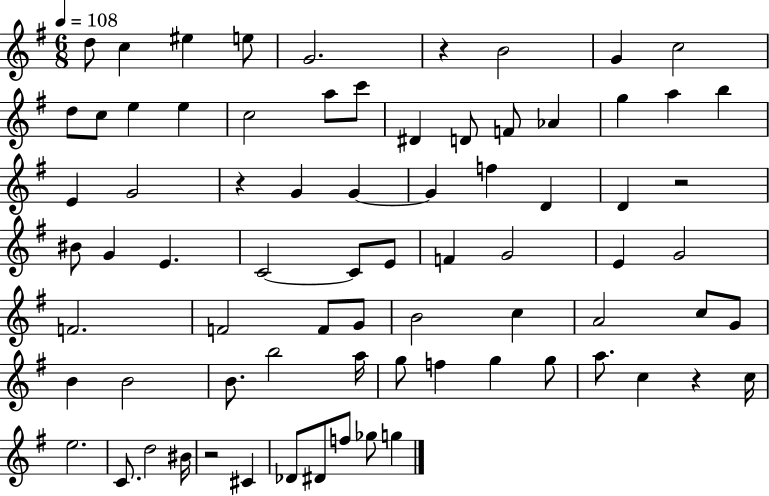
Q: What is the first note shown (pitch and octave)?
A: D5